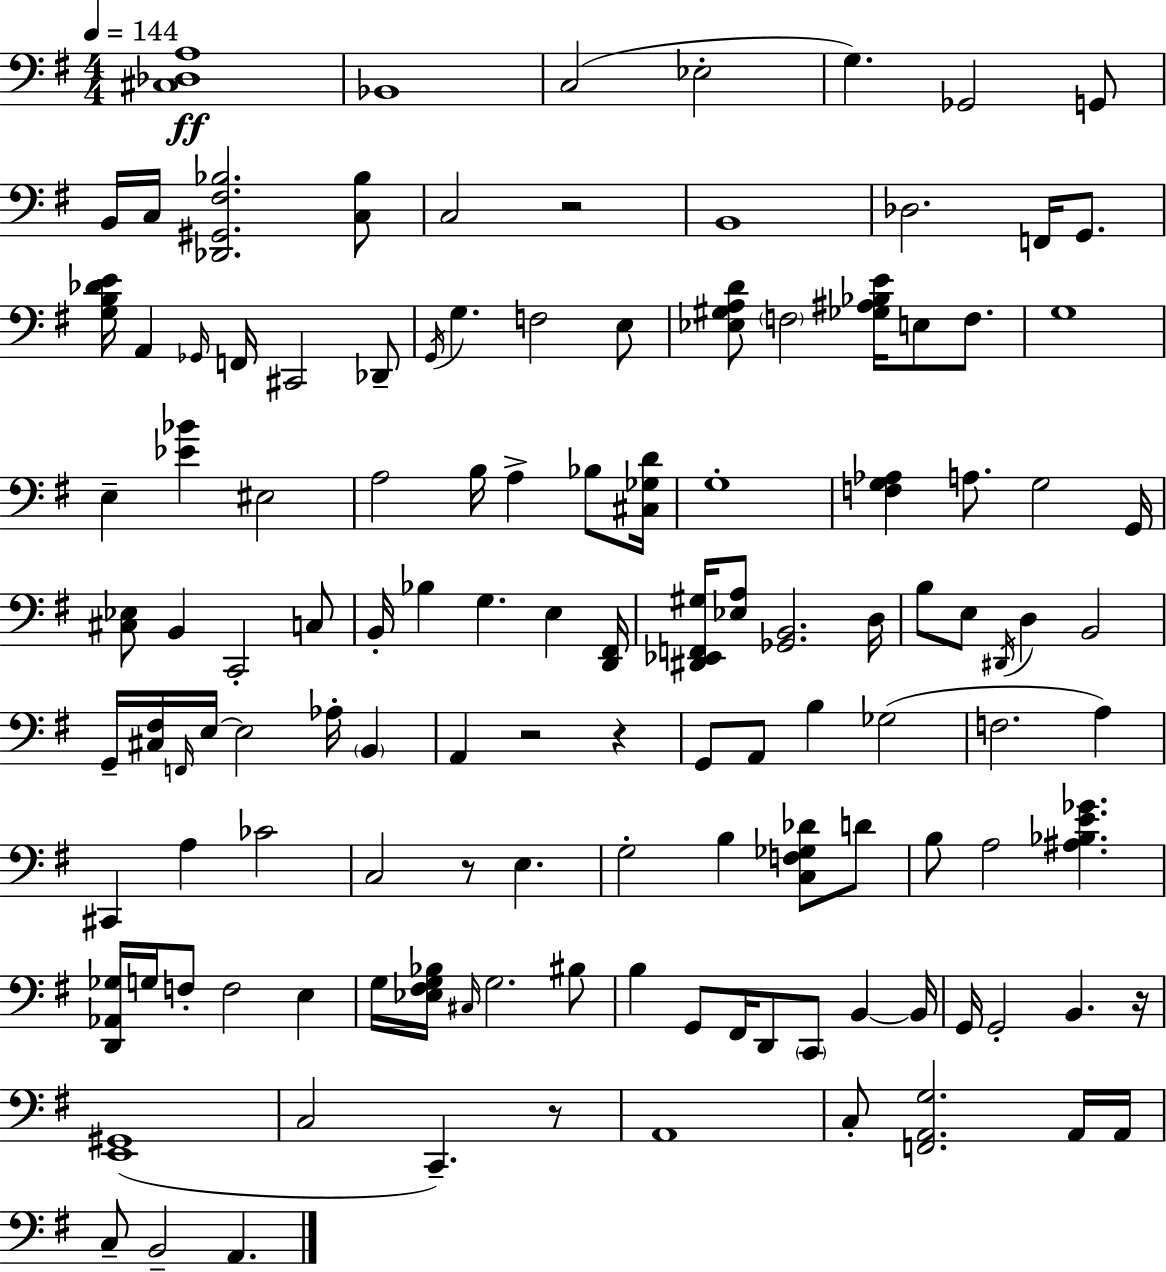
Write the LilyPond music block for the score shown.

{
  \clef bass
  \numericTimeSignature
  \time 4/4
  \key g \major
  \tempo 4 = 144
  <cis des a>1\ff | bes,1 | c2( ees2-. | g4.) ges,2 g,8 | \break b,16 c16 <des, gis, fis bes>2. <c bes>8 | c2 r2 | b,1 | des2. f,16 g,8. | \break <g b des' e'>16 a,4 \grace { ges,16 } f,16 cis,2 des,8-- | \acciaccatura { g,16 } g4. f2 e8 | <ees gis a d'>8 \parenthesize f2 <ges ais bes e'>16 e8 f8. | g1 | \break e4-- <ees' bes'>4 eis2 | a2 b16 a4-> bes8 <cis ges d'>16 | g1-. | <f g aes>4 a8. g2 g,16 | \break <cis ees>8 b,4 c,2-. c8 | b,16-. bes4 g4. e4 <d, fis,>16 | <dis, ees, f, gis>16 <ees a>8 <ges, b,>2. d16 | b8 e8 \acciaccatura { dis,16 } d4 b,2 | \break g,16-- <cis fis>16 \grace { f,16 } e16~ e2 aes16-. \parenthesize b,4 | a,4 r2 r4 | g,8 a,8 b4 ges2( | f2. a4) | \break cis,4 a4 ces'2 | c2 r8 e4. | g2-. b4 <c f ges des'>8 d'8 | b8 a2 <ais bes e' ges'>4. | \break <d, aes, ges>16 g16 f8-. f2 e4 | g16 <ees fis g bes>16 \grace { cis16 } g2. bis8 | b4 g,8 fis,16 d,8 \parenthesize c,8 b,4~ b,16 | g,16 g,2-. b,4. r16 | \break <e, gis,>1( | c2 c,4.--) r8 | a,1 | c8-. <f, a, g>2. a,16 a,16 | \break c8-- b,2-- a,4. | \bar "|."
}